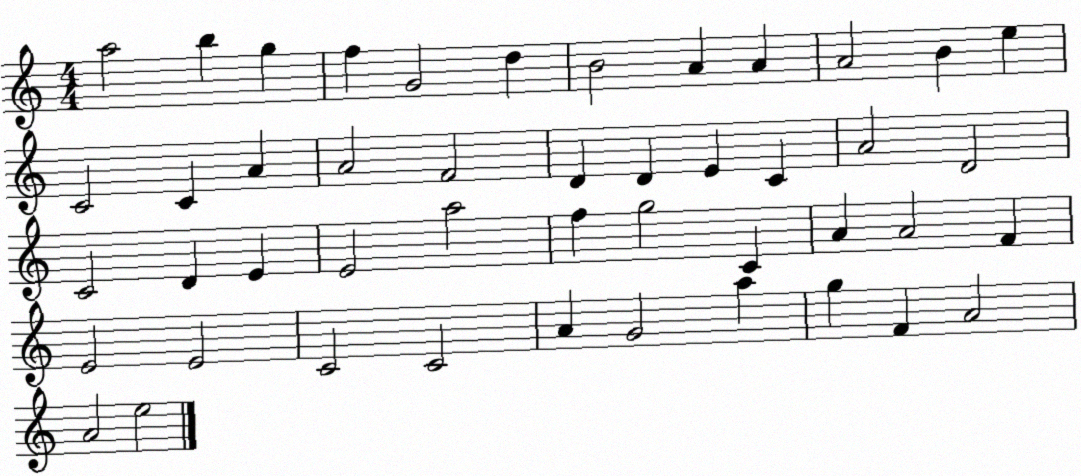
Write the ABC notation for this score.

X:1
T:
M:4/4
L:1/8
K:C
a4 b2 g2 | f2 G4 d2 | B4 A2 A2 | A4 B2 e2 |
C4 C2 A2 | A4 F4 | D2 D2 E2 C2 | A4 D4 |
C4 D2 E2 | E4 a4 | f2 g4 C2 | A2 A4 F2 |
E4 E4 | C4 C4 | A2 G4 a2 | g2 F2 A4 |
A4 e4 |]